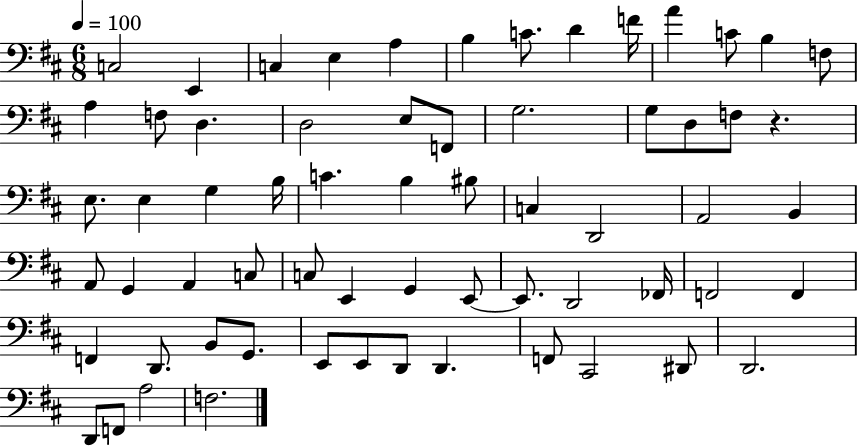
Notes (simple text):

C3/h E2/q C3/q E3/q A3/q B3/q C4/e. D4/q F4/s A4/q C4/e B3/q F3/e A3/q F3/e D3/q. D3/h E3/e F2/e G3/h. G3/e D3/e F3/e R/q. E3/e. E3/q G3/q B3/s C4/q. B3/q B#3/e C3/q D2/h A2/h B2/q A2/e G2/q A2/q C3/e C3/e E2/q G2/q E2/e E2/e. D2/h Fb2/s F2/h F2/q F2/q D2/e. B2/e G2/e. E2/e E2/e D2/e D2/q. F2/e C#2/h D#2/e D2/h. D2/e F2/e A3/h F3/h.